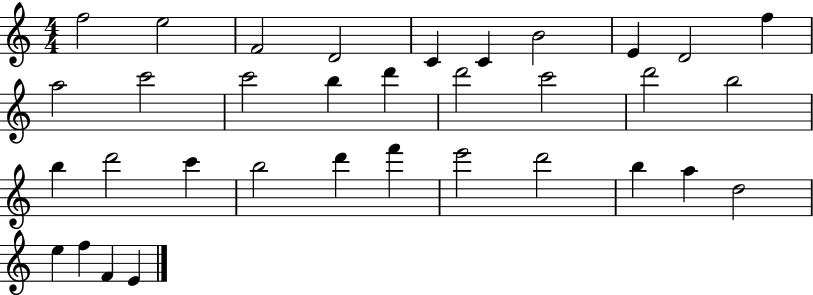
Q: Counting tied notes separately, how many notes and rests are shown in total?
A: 34